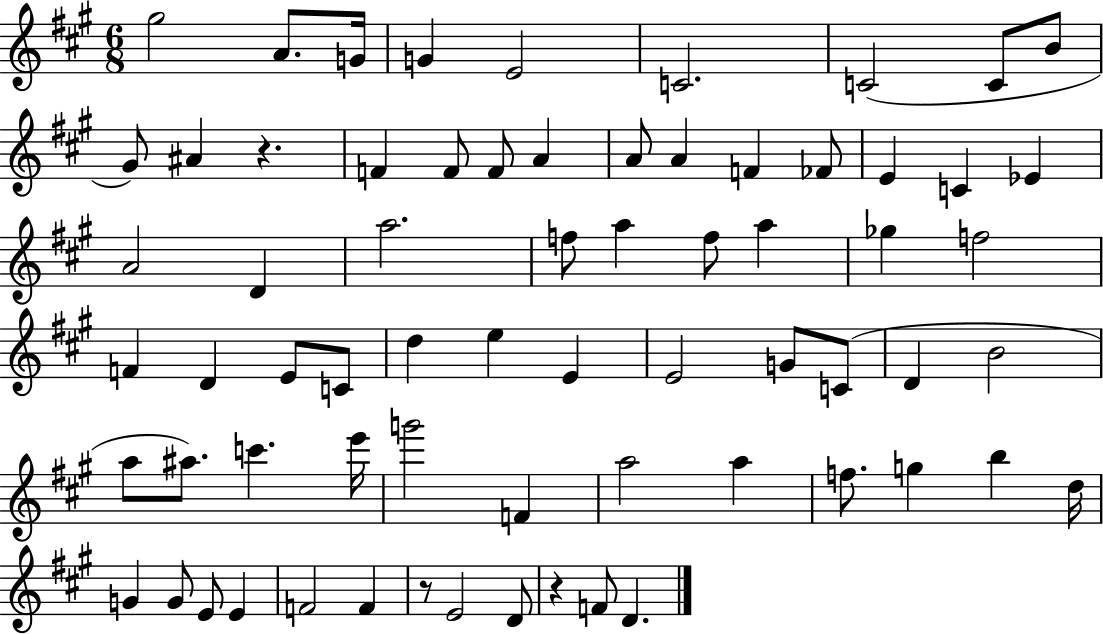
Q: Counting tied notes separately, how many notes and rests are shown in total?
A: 68